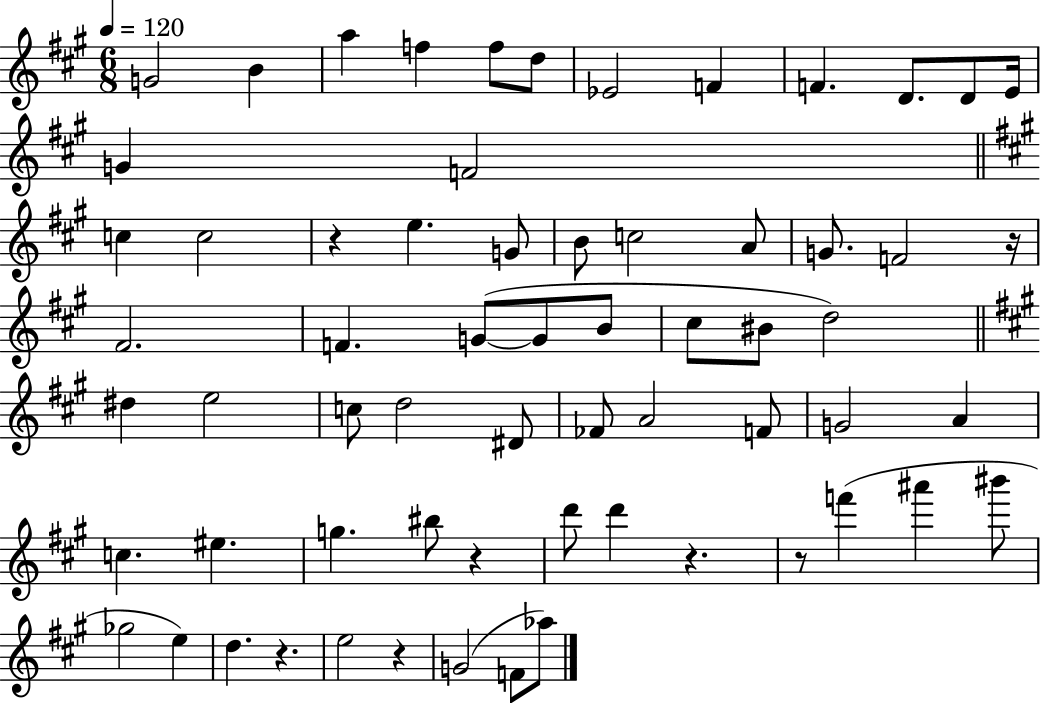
{
  \clef treble
  \numericTimeSignature
  \time 6/8
  \key a \major
  \tempo 4 = 120
  g'2 b'4 | a''4 f''4 f''8 d''8 | ees'2 f'4 | f'4. d'8. d'8 e'16 | \break g'4 f'2 | \bar "||" \break \key a \major c''4 c''2 | r4 e''4. g'8 | b'8 c''2 a'8 | g'8. f'2 r16 | \break fis'2. | f'4. g'8~( g'8 b'8 | cis''8 bis'8 d''2) | \bar "||" \break \key a \major dis''4 e''2 | c''8 d''2 dis'8 | fes'8 a'2 f'8 | g'2 a'4 | \break c''4. eis''4. | g''4. bis''8 r4 | d'''8 d'''4 r4. | r8 f'''4( ais'''4 bis'''8 | \break ges''2 e''4) | d''4. r4. | e''2 r4 | g'2( f'8 aes''8) | \break \bar "|."
}